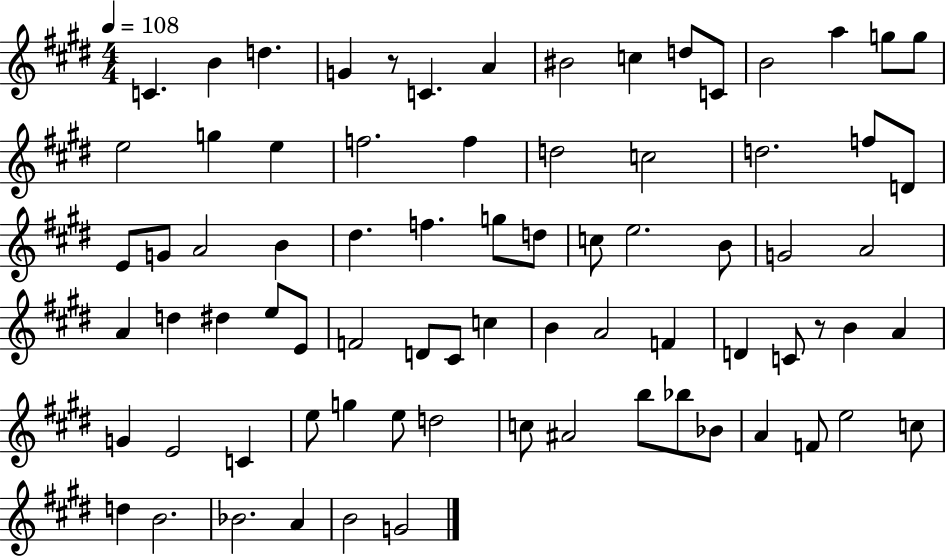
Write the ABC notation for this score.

X:1
T:
M:4/4
L:1/8
Q:1/4=108
K:E
=C3 B2 =d3 | =G2 z =C3 A2 | ^B4 =c2 =d =C | B4 a2 =g =g |
e4 =g2 e2 | =f6 =f2 | =d4 =c4 | =d6 =f =D |
E =G A4 B2 | d3 =f3 =g =d | =c e6 B | =G4 A4 |
A2 =d2 ^d2 e E | =F4 =D C =c2 | B2 A4 =F2 | =D2 =C z B2 A2 |
=G2 E4 =C2 | e =g2 e =d4 | =c ^A4 b _b _B | A2 =F e4 =c |
=d2 B6 | _B6 A2 | B4 =G4 |]